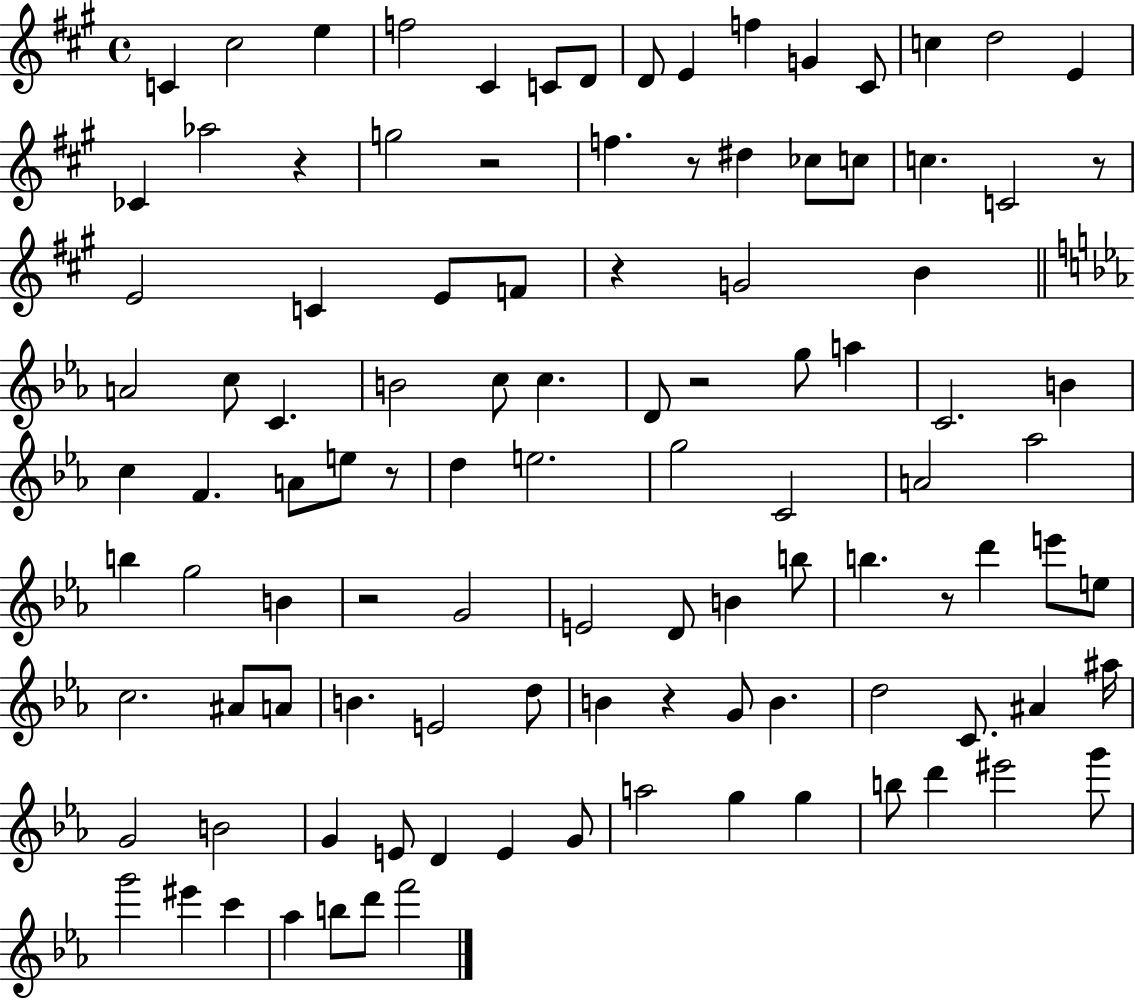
{
  \clef treble
  \time 4/4
  \defaultTimeSignature
  \key a \major
  c'4 cis''2 e''4 | f''2 cis'4 c'8 d'8 | d'8 e'4 f''4 g'4 cis'8 | c''4 d''2 e'4 | \break ces'4 aes''2 r4 | g''2 r2 | f''4. r8 dis''4 ces''8 c''8 | c''4. c'2 r8 | \break e'2 c'4 e'8 f'8 | r4 g'2 b'4 | \bar "||" \break \key c \minor a'2 c''8 c'4. | b'2 c''8 c''4. | d'8 r2 g''8 a''4 | c'2. b'4 | \break c''4 f'4. a'8 e''8 r8 | d''4 e''2. | g''2 c'2 | a'2 aes''2 | \break b''4 g''2 b'4 | r2 g'2 | e'2 d'8 b'4 b''8 | b''4. r8 d'''4 e'''8 e''8 | \break c''2. ais'8 a'8 | b'4. e'2 d''8 | b'4 r4 g'8 b'4. | d''2 c'8. ais'4 ais''16 | \break g'2 b'2 | g'4 e'8 d'4 e'4 g'8 | a''2 g''4 g''4 | b''8 d'''4 eis'''2 g'''8 | \break g'''2 eis'''4 c'''4 | aes''4 b''8 d'''8 f'''2 | \bar "|."
}